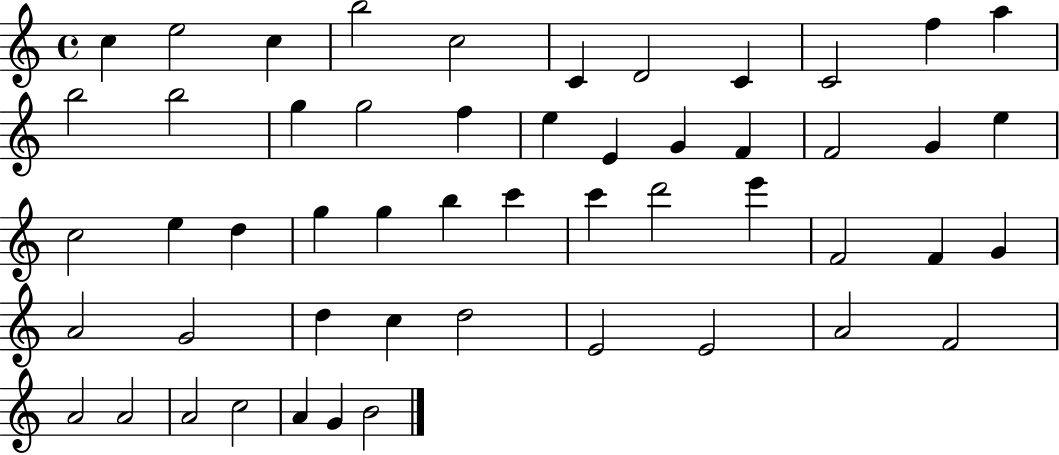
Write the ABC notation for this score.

X:1
T:
M:C
L:1/8
K:C
c2 e4 c2 | b4 c4 | C2 D4 C2 | C4 f2 a2 |
b4 b4 | g2 g4 f2 | e2 E2 G2 F2 | F4 G2 e2 |
c4 e2 d2 | g2 g2 b2 c'2 | c'2 d'4 e'2 | F4 F2 G2 |
A4 G4 | d2 c2 d4 | E4 E4 | A4 F4 |
A4 A4 | A4 c4 | A2 G2 B4 |]